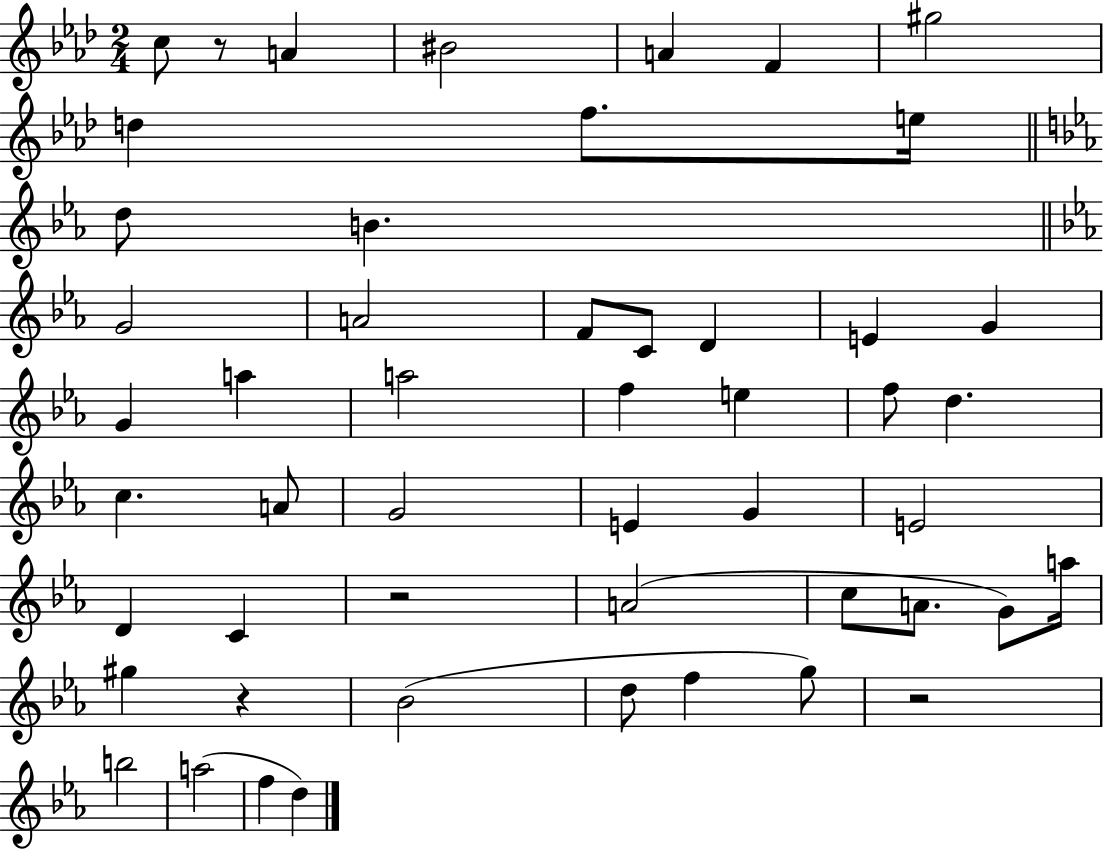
C5/e R/e A4/q B#4/h A4/q F4/q G#5/h D5/q F5/e. E5/s D5/e B4/q. G4/h A4/h F4/e C4/e D4/q E4/q G4/q G4/q A5/q A5/h F5/q E5/q F5/e D5/q. C5/q. A4/e G4/h E4/q G4/q E4/h D4/q C4/q R/h A4/h C5/e A4/e. G4/e A5/s G#5/q R/q Bb4/h D5/e F5/q G5/e R/h B5/h A5/h F5/q D5/q